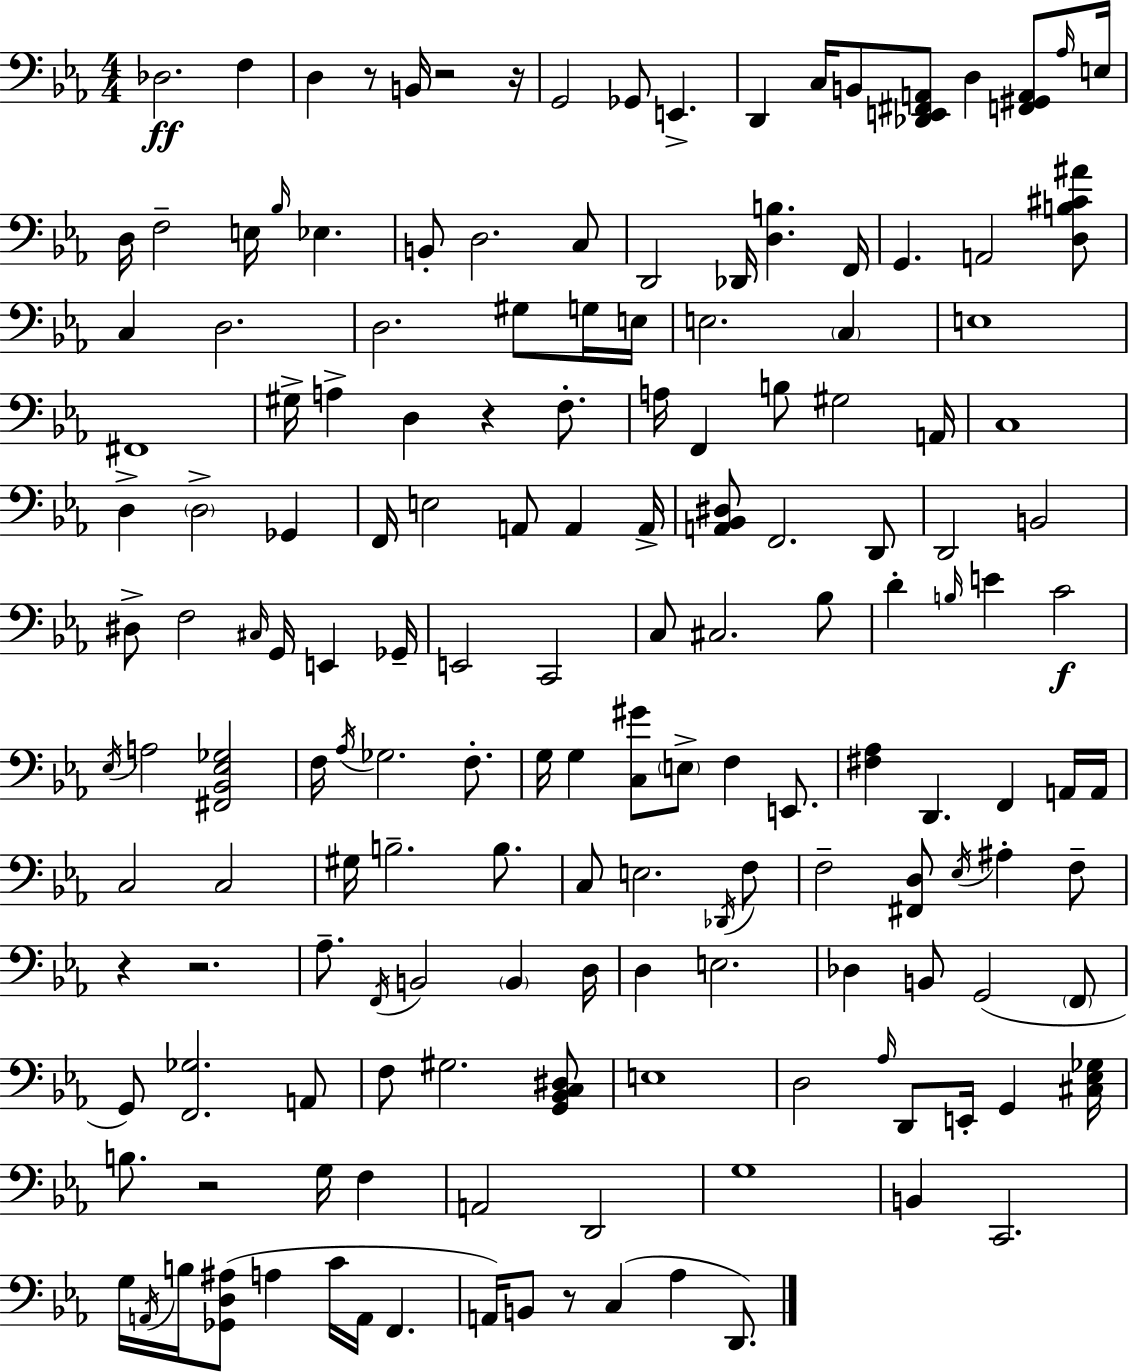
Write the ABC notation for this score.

X:1
T:
M:4/4
L:1/8
K:Eb clef=bass
!ff!_D,6 F,2 | D,2 z =B,,/2 z4 z/2 | G,,4 _G,, !accent!=E,,3 | D,,2 C,/2 =B,, [_D,,=E,,^F,,=A,,] =D,2 [=F,,^G,,=A,,] {_A,/2} =E,/2 |
D,/2 !tenuto!F,4 =E,/2 {B,/2} _E,3 | .=B,, D,6 C, | D,,4 _D,,/2 [=D,=B,]3 F,,/2 | G,,3 =A,,4 [D,=B,^C^A] |
C,2 D,6 | D,6 ^G, =G,/2 =E,/2 | =E,6 C,2 | =E,8 |
^F,,8 | !accent!^G,/2 !accent!=A,2 D,2 z2 .F,3/2 | =A,/2 F,,2 =B, ^G,4 =A,,/2 | C,8 |
!accent!D,2 !accent!D,4 _G,,2 | F,,/2 =E,4 =A,, =A,,2 !accent!=A,,/2 | [=A,,B,,^D,] F,,6 =D,, | D,,4 =B,,4 |
!accent!^D, F,4 {^C,/2} G,,/2 =E,,2 !tenuto!_G,,/2 | =E,,4 C,,4 | C, ^C,6 B, | .D2 {=B,/2} =E2 !f!C4 |
{/E,/2} =A,4 [^F,,B,,E,_G,]4 | F,/2 {/A,/2} _G,6 .F,3/2 | G,/2 G,2 [C,^G] !accent!=E, F,2 =E,,3/2 | [^F,A,]2 D,,3 =F,,2 =A,,/2 =A,,/2 |
C,4 C,4 | ^G,/2 !tenuto!=B,6 =B,3/2 | C, =E,6 {/_D,,/2} F, | !tenuto!F,4 [^F,,D,] {/E,/2} .^A,2 !tenuto!=F, |
z2 z6 | !tenuto!A,3/2 {/F,,/2} =B,,4 =B,,2 D,/2 | D,2 =E,6 | _D,2 =B,, (G,,4 F,, |
G,,) [F,,_G,]6 =A,, | F, ^G,6 [=G,,B,,C,^D,] | =E,8 | D,4 {A,/2} D,, .=E,,/2 G,,2 [^C,_E,_G,]/2 |
=B,3/2 z4 G,/2 F,2 | =A,,4 D,,4 | G,8 | =B,,2 C,,6 |
G,/2 {/=A,,/2} =B,/2 ([_G,,D,^A,] =A,2 C/2 =A,,/2 F,,3 | =A,,/2) =B,, z (C,2 _A,2 D,,3/2) |]